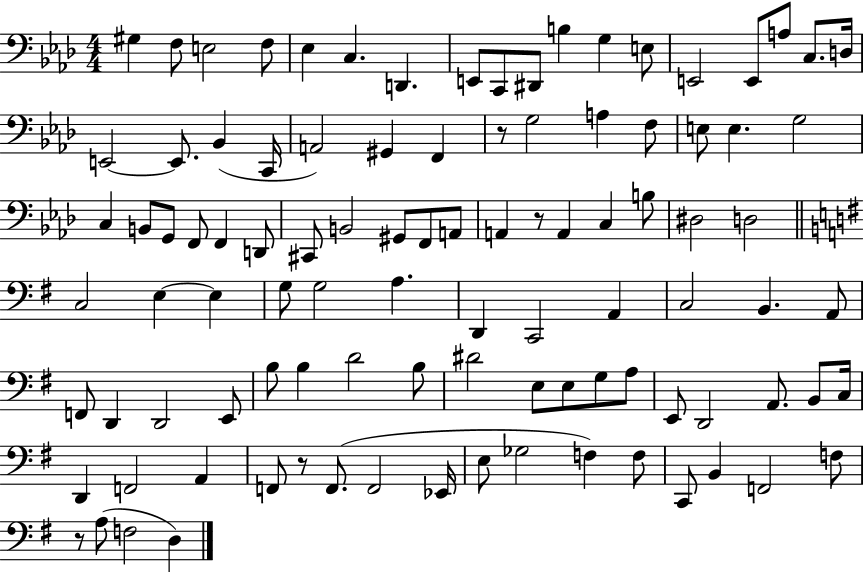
X:1
T:
M:4/4
L:1/8
K:Ab clef=bass
^G,2 F, =E,4 F, | E,2 C,3 =D,,3 | =E,, C,, ^D,, =B,2 G,2 =E, | =E,,4 =E,, =A, C,3/2 =D,/2 |
=E,,4- =E,,3/2 (B,,2 C,,/2 | =A,,4) ^G,,2 F,,2 | z G,4 =A,2 F, | =E, =E,3 G,4 |
C,2 =B,, G,, F,, F,,2 =D,, | ^C,, =B,,4 ^G,, F,, =A,, | =A,,2 z =A,,2 C,2 =B, | ^D,4 =D,4 ||
K:Em clef=bass
C,4 E,2- E,2 | G, G,4 A,3 | D,,2 C,,4 A,,2 | C,4 B,,3 A,, |
=F,, D,,2 D,,4 E,, | B, B,2 D4 B, | ^D4 E, E, G, A, | E,, D,,4 A,,3/2 B,, C,/2 |
D,,2 =F,,4 A,,2 | =F,, z (=F,,3/2 =F,,4 _E,,/2 | E, _G,4 =F,2) =F, | C,, B,,2 =F,,4 =F, |
z (A, =F,4 D,2) |]